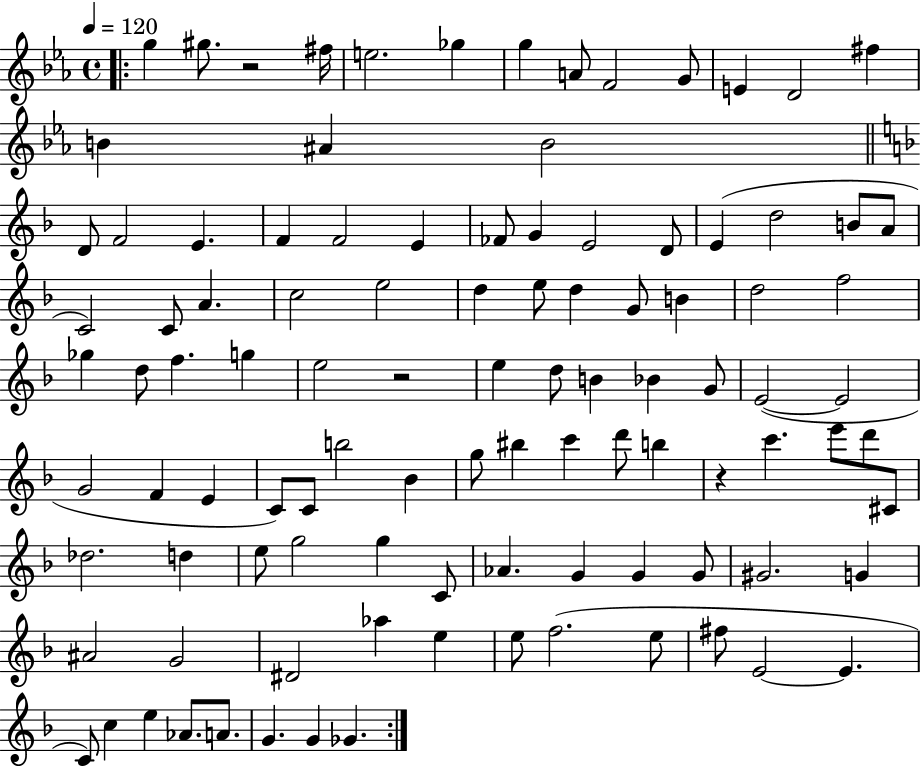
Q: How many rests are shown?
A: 3